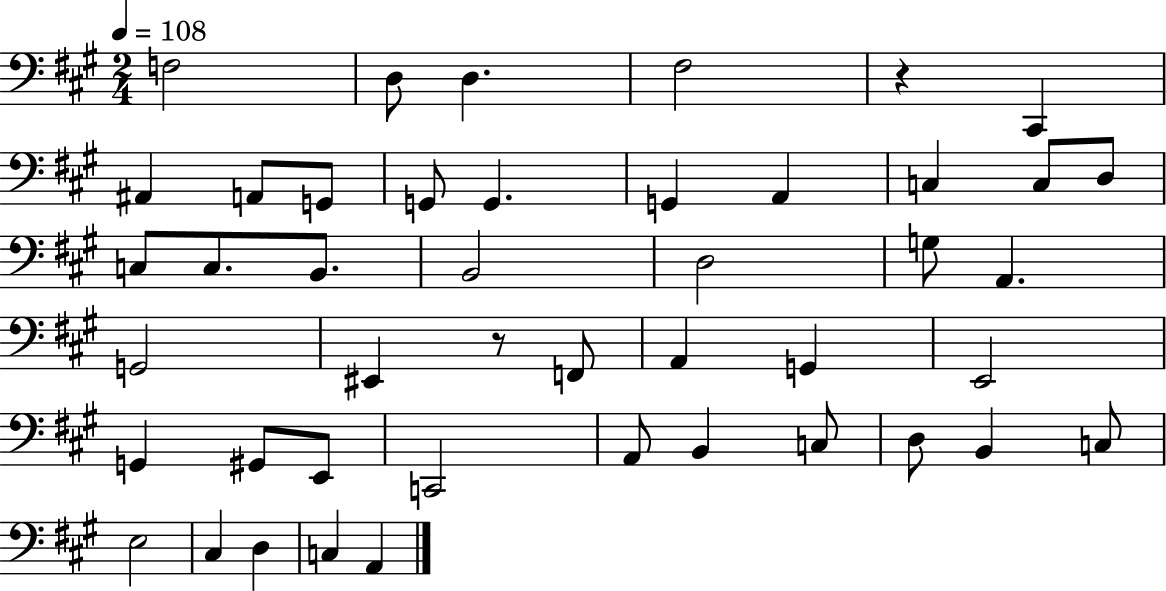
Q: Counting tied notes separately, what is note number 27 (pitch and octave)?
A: G2